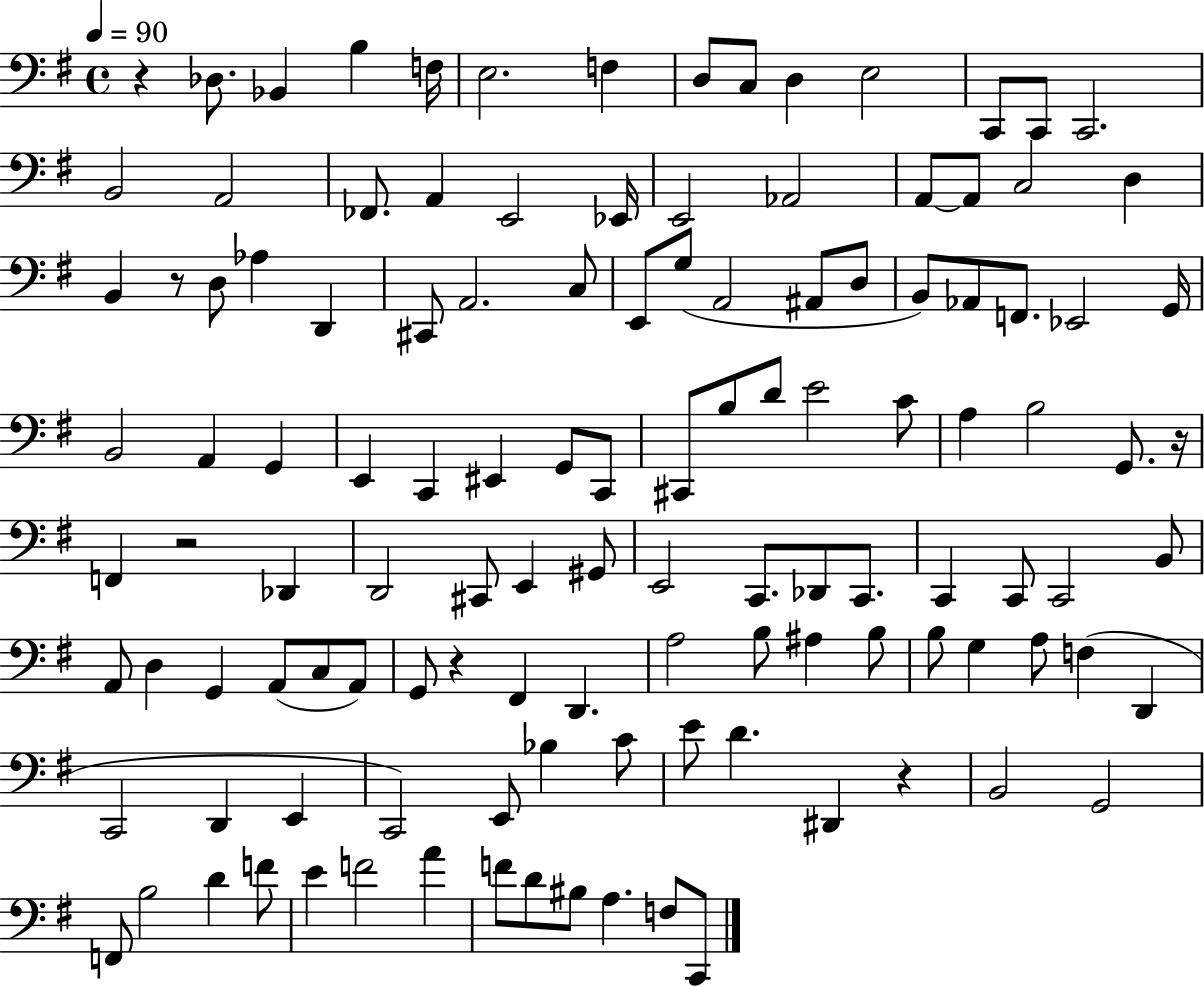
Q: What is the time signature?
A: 4/4